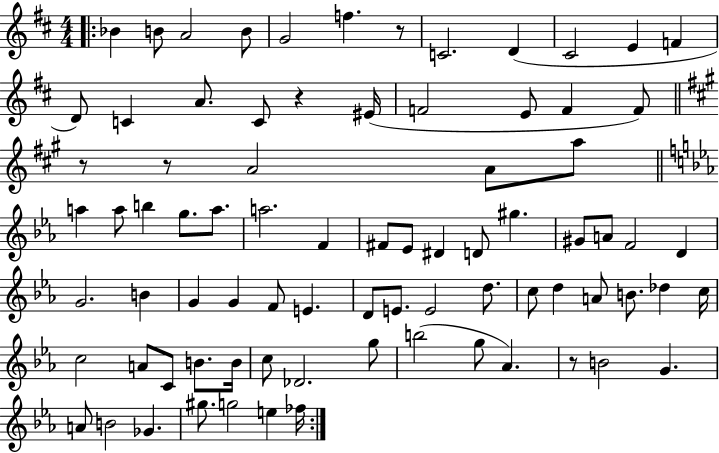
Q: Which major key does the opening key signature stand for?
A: D major